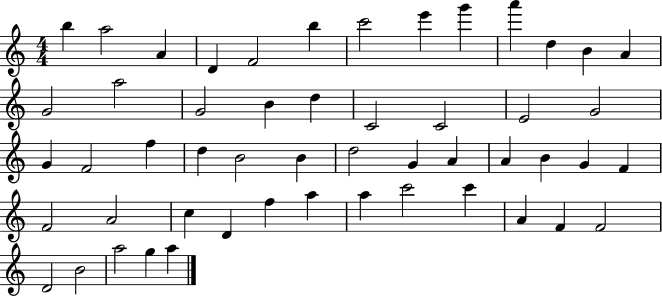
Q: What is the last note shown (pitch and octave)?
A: A5